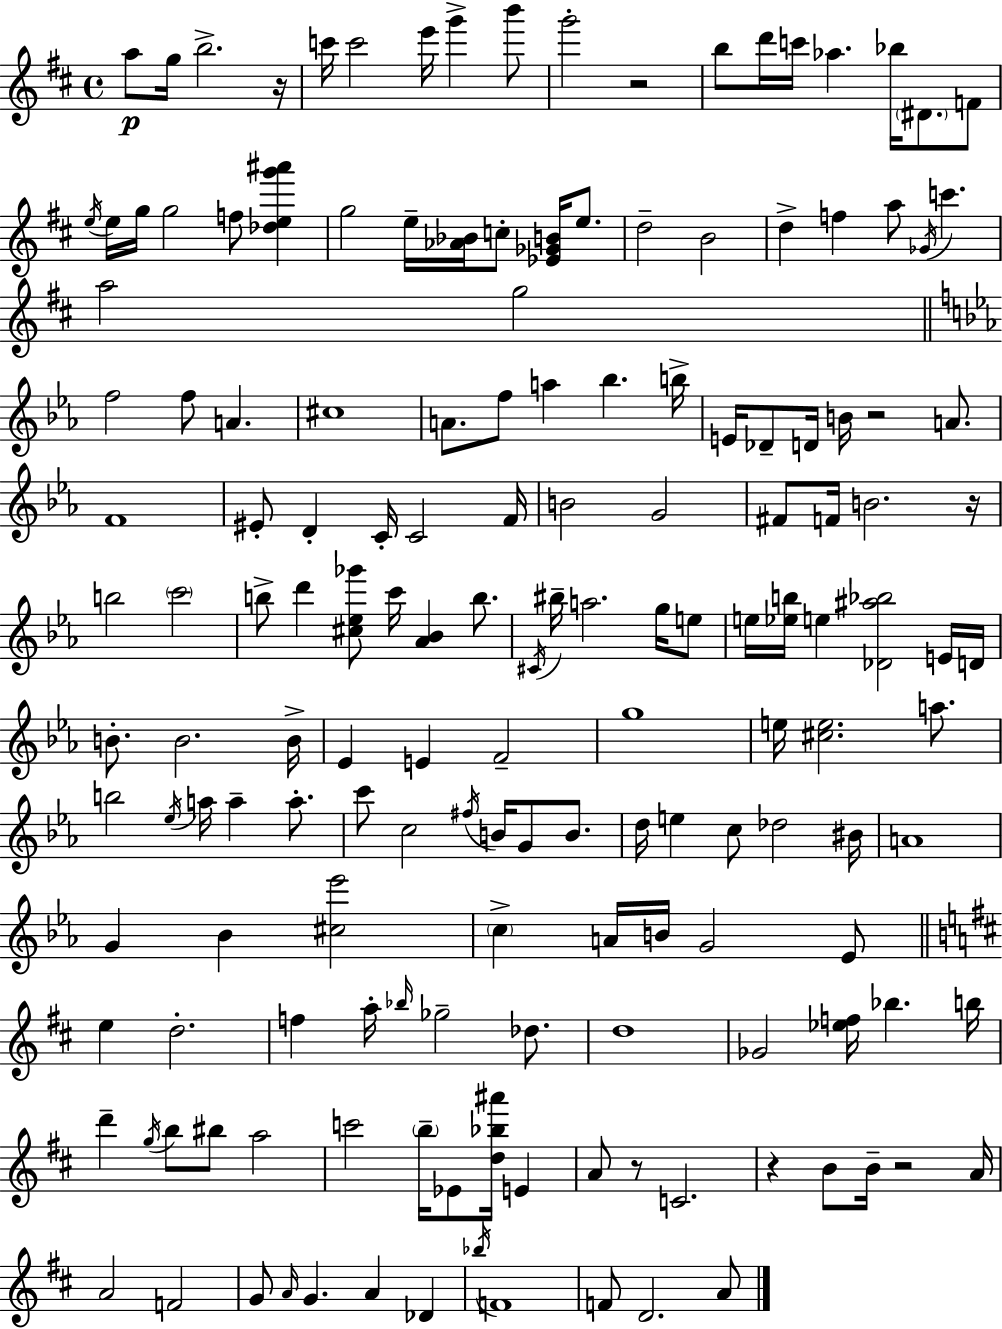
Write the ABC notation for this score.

X:1
T:
M:C
L:1/8
K:D
!p!a g/2 !accent!b6 z/2 | =c'/2 =c'4 e'/2 !accent!g'2 b' | .g'4 z4 | b d'/2 =c'/2 _a3 _b/2 ^D3/2 =F |
{/e/2} e/2 g/2 g4 =f [_deg'^a']2 | g4 !tenuto!e/2 [_A_B]/2 .=c [_E_G=B]/2 =e3/2 | !tenuto!d4 B4 | !accent!d2 =f2 a {/_G/2} =c'3 |
a4 g4 ||
K:Eb
f4 f =A3 | ^c8 | =A3/2 f =a2 b3 !accent!=b/2 | =E/2 !tenuto!_D =D/2 =B/2 z4 =A3/2 |
F8 | .^E .D2 .C/2 C4 F/2 | =B4 G4 | ^F =F/2 =B6 z/2 |
=b4 c'4 | !accent!=b d'2 [^ce_g'] =c'/2 [A_B]2 =b3/2 | {/^C/2} !tenuto!^b/2 =a6 g/2 =e | =e/2 [_e=b]/2 =e2 [_D^a_b]4 =E/2 =D/2 |
.=B3/2 =B6 !accent!=B/2 | E2 =E2 !tenuto!F4 | g8 | =e/2 [^c=e]6 =a3/2 |
=b4 {/e/2} =a/2 !tenuto!=a2 .=a3/2 | c' c4 {/^f/2} =B/2 G =B3/2 | d/2 =e2 c _d4 ^B/2 | =A8 |
G2 B2 [^ce']4 | !accent!c2 =A/2 =B/2 G4 E ||
K:D
e2 .d6 | =f2 .a/2 {_b/2} !tenuto!_g4 _d3/2 | d8 | _G4 [_e=f]/2 _b3 =b/2 |
!tenuto!d'2 {/g/2} b ^b a4 | =c'4 !tenuto!b/2 _E [d_b^a']/2 =E2 | A z =C6 | z2 B !tenuto!B/2 z4 A/2 |
A4 =F4 | G {A/2} G3 A2 _D2 | {/_b/2} =F8 | =F D6 A |]